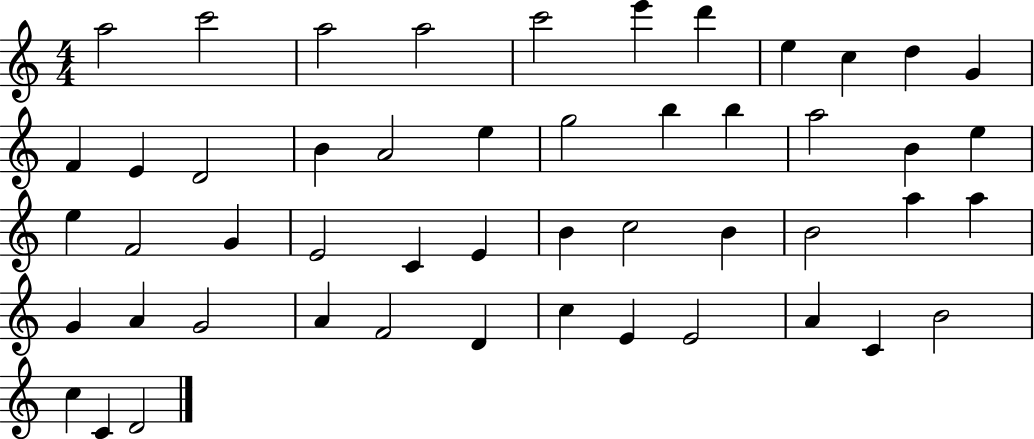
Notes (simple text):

A5/h C6/h A5/h A5/h C6/h E6/q D6/q E5/q C5/q D5/q G4/q F4/q E4/q D4/h B4/q A4/h E5/q G5/h B5/q B5/q A5/h B4/q E5/q E5/q F4/h G4/q E4/h C4/q E4/q B4/q C5/h B4/q B4/h A5/q A5/q G4/q A4/q G4/h A4/q F4/h D4/q C5/q E4/q E4/h A4/q C4/q B4/h C5/q C4/q D4/h